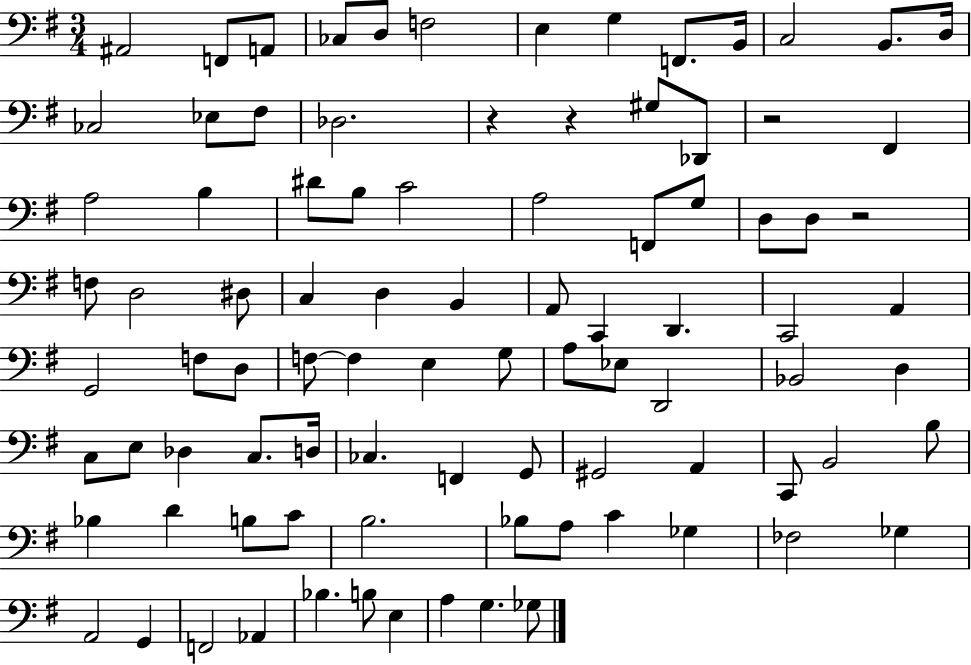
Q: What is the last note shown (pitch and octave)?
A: Gb3